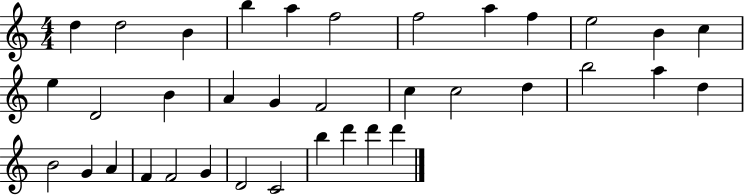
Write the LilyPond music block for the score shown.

{
  \clef treble
  \numericTimeSignature
  \time 4/4
  \key c \major
  d''4 d''2 b'4 | b''4 a''4 f''2 | f''2 a''4 f''4 | e''2 b'4 c''4 | \break e''4 d'2 b'4 | a'4 g'4 f'2 | c''4 c''2 d''4 | b''2 a''4 d''4 | \break b'2 g'4 a'4 | f'4 f'2 g'4 | d'2 c'2 | b''4 d'''4 d'''4 d'''4 | \break \bar "|."
}